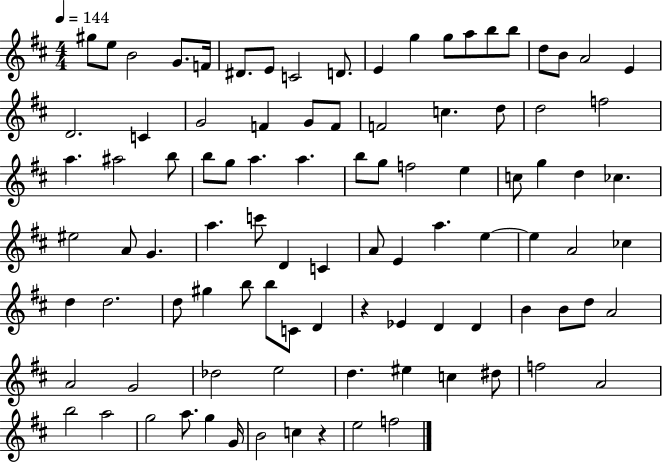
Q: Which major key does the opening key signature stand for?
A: D major